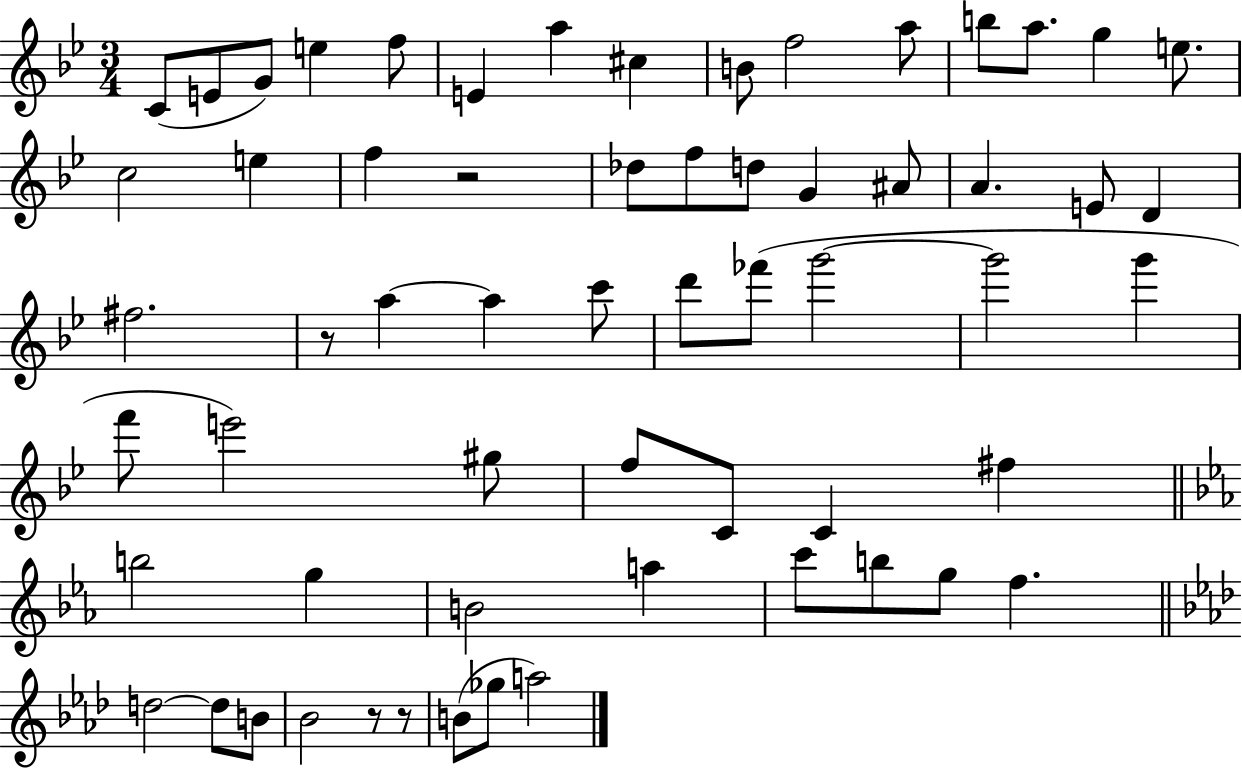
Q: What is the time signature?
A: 3/4